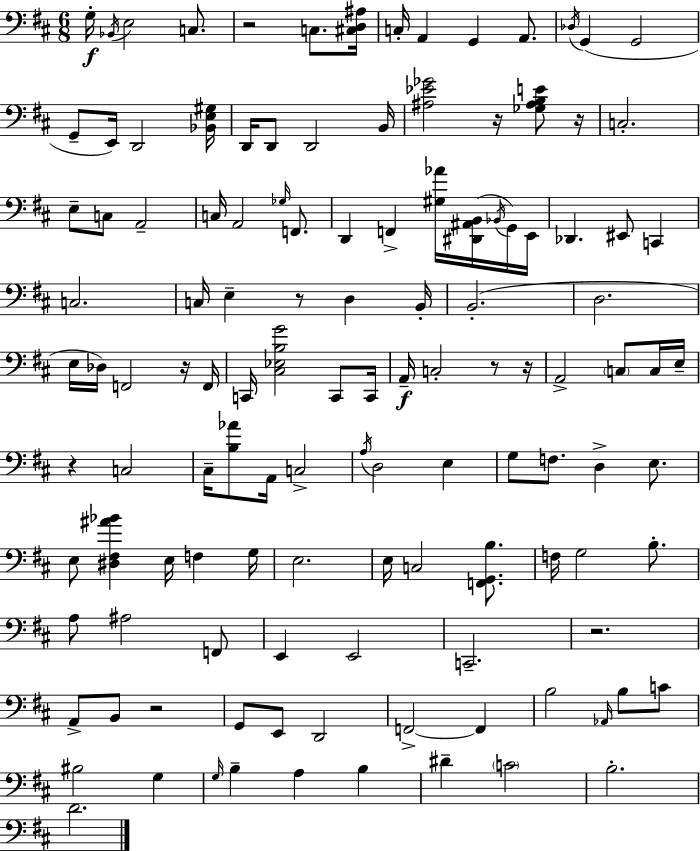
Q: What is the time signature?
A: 6/8